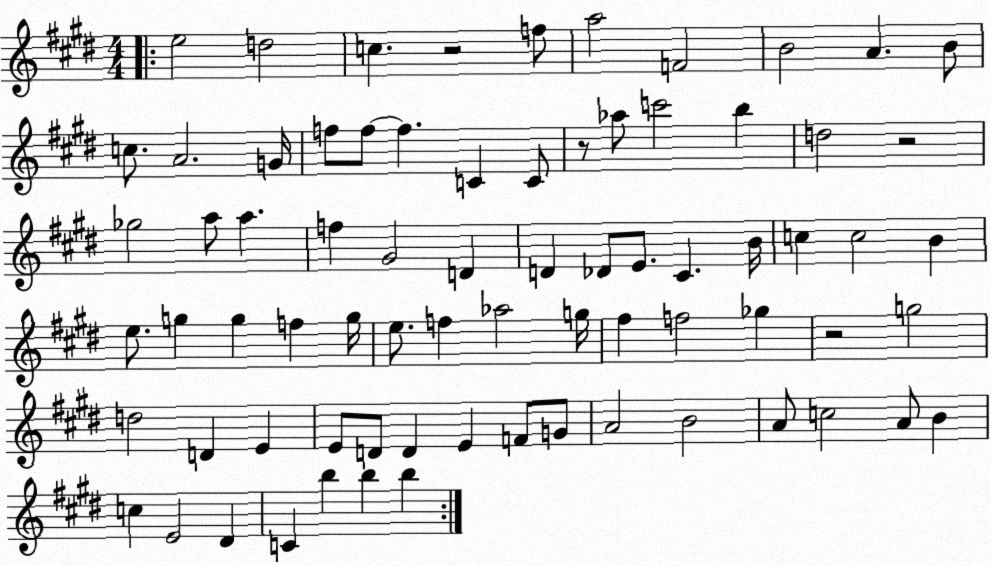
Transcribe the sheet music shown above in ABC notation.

X:1
T:
M:4/4
L:1/8
K:E
|: e4 =d4 | =c3 z4 =f | a4 =F4 | B4 A3 B |
=c3/2 A6 =G/2 | =f =f- =f3 =C2 =C | z _a =c'4 b2 | =d4 z4 |
_g4 a a3 | =f2 G4 =D2 | =D2 _D E3/2 C3 B/2 | =c2 =c4 B2 |
e3/2 =g2 =g2 =f2 =g/2 | e3/2 =f2 _a4 =g/2 | f2 =f4 _g2 | z4 =g4 |
=d4 =D2 E2 | E =D =D2 E2 =F =G | A4 B4 | A =c4 A B2 |
=c2 E4 D2 | =C2 b2 b2 b2 :|